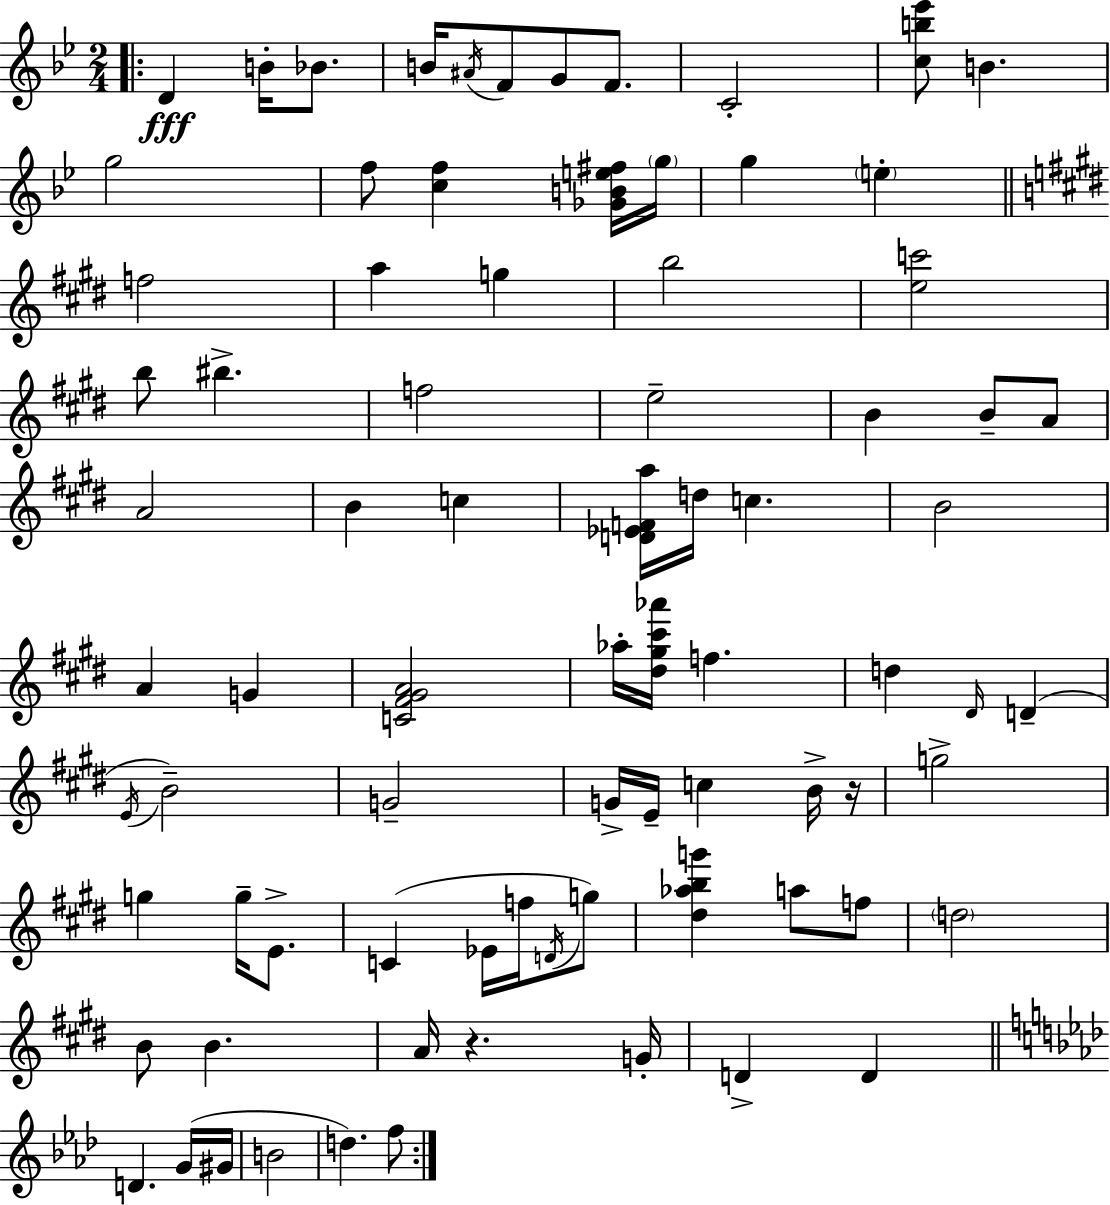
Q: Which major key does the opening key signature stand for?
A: Bb major